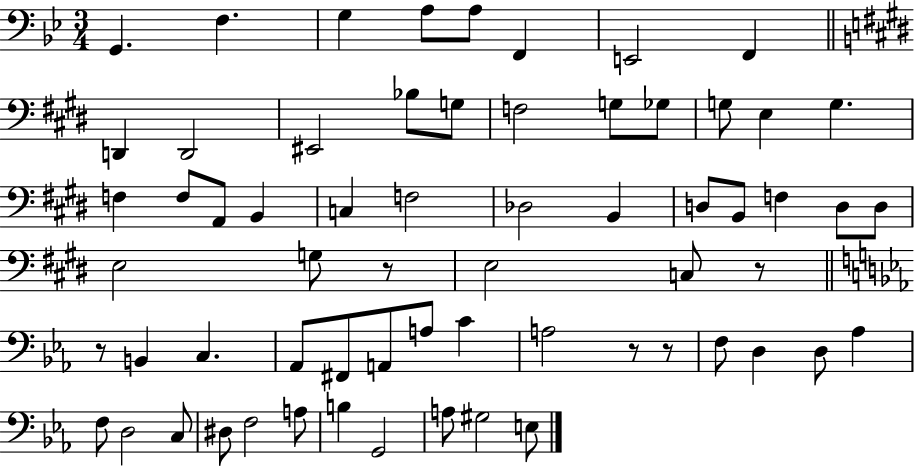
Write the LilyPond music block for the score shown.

{
  \clef bass
  \numericTimeSignature
  \time 3/4
  \key bes \major
  g,4. f4. | g4 a8 a8 f,4 | e,2 f,4 | \bar "||" \break \key e \major d,4 d,2 | eis,2 bes8 g8 | f2 g8 ges8 | g8 e4 g4. | \break f4 f8 a,8 b,4 | c4 f2 | des2 b,4 | d8 b,8 f4 d8 d8 | \break e2 g8 r8 | e2 c8 r8 | \bar "||" \break \key c \minor r8 b,4 c4. | aes,8 fis,8 a,8 a8 c'4 | a2 r8 r8 | f8 d4 d8 aes4 | \break f8 d2 c8 | dis8 f2 a8 | b4 g,2 | a8 gis2 e8 | \break \bar "|."
}